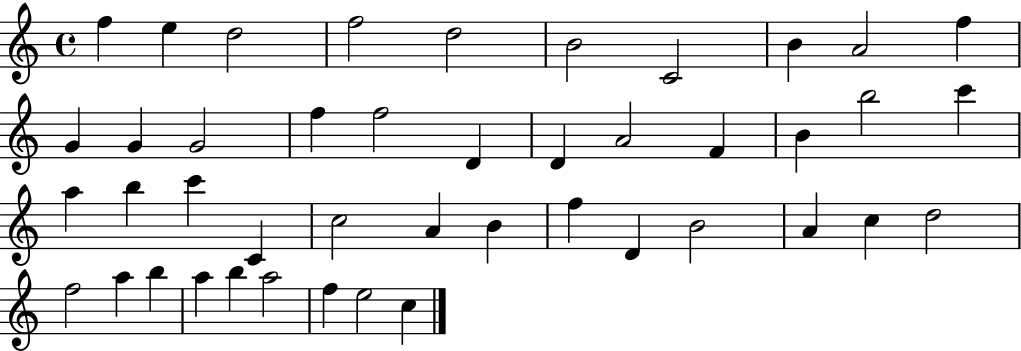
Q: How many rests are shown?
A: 0